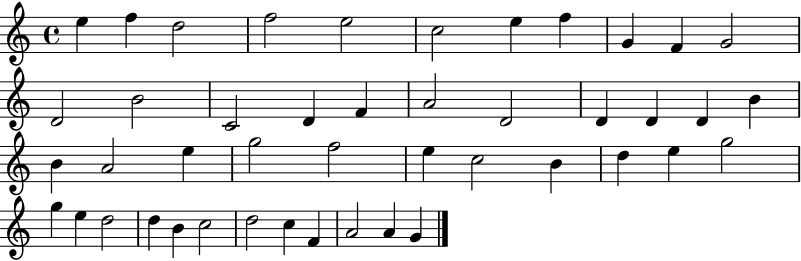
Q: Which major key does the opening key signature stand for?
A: C major